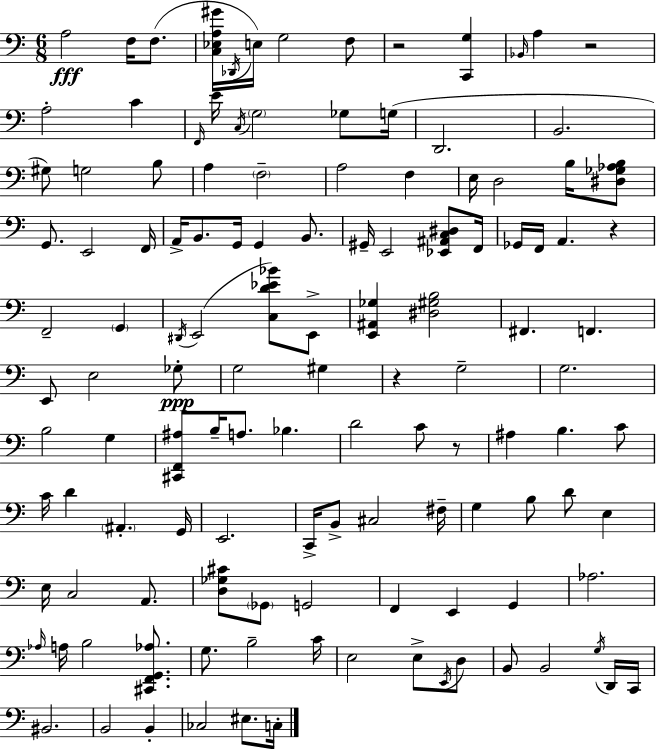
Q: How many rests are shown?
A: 5